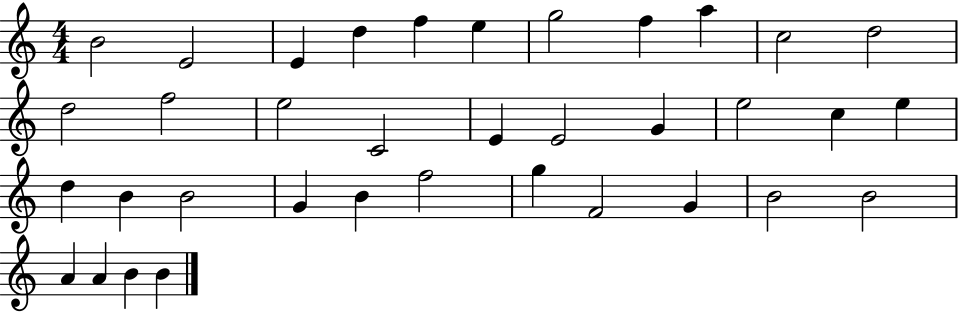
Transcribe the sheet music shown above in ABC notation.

X:1
T:
M:4/4
L:1/8
K:C
B4 E4 | E2 d2 f2 e2 | g4 f2 a2 | c4 d4 |
d4 f4 | e4 C4 | E2 E4 G2 | e4 c2 e2 |
d2 B2 B4 | G2 B2 f4 | g2 F4 G2 | B4 B4 |
A2 A2 B2 B2 |]